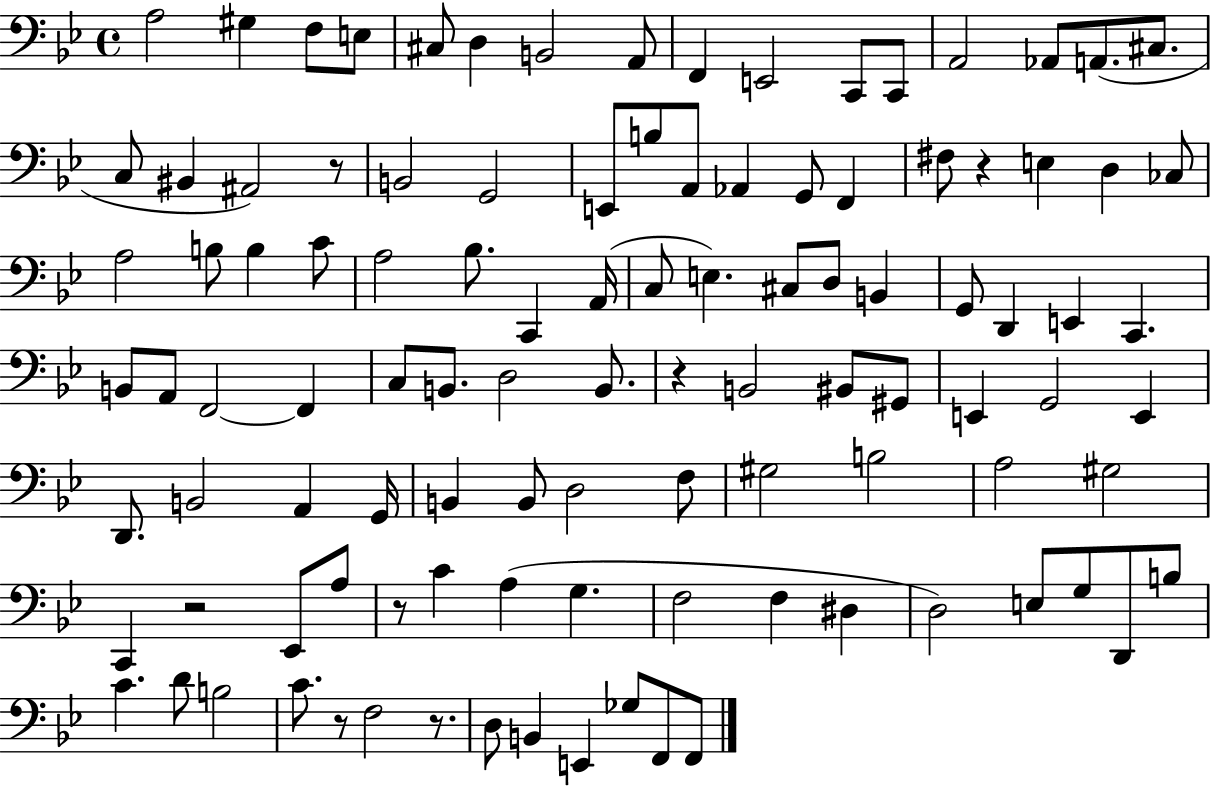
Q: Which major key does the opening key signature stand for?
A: Bb major